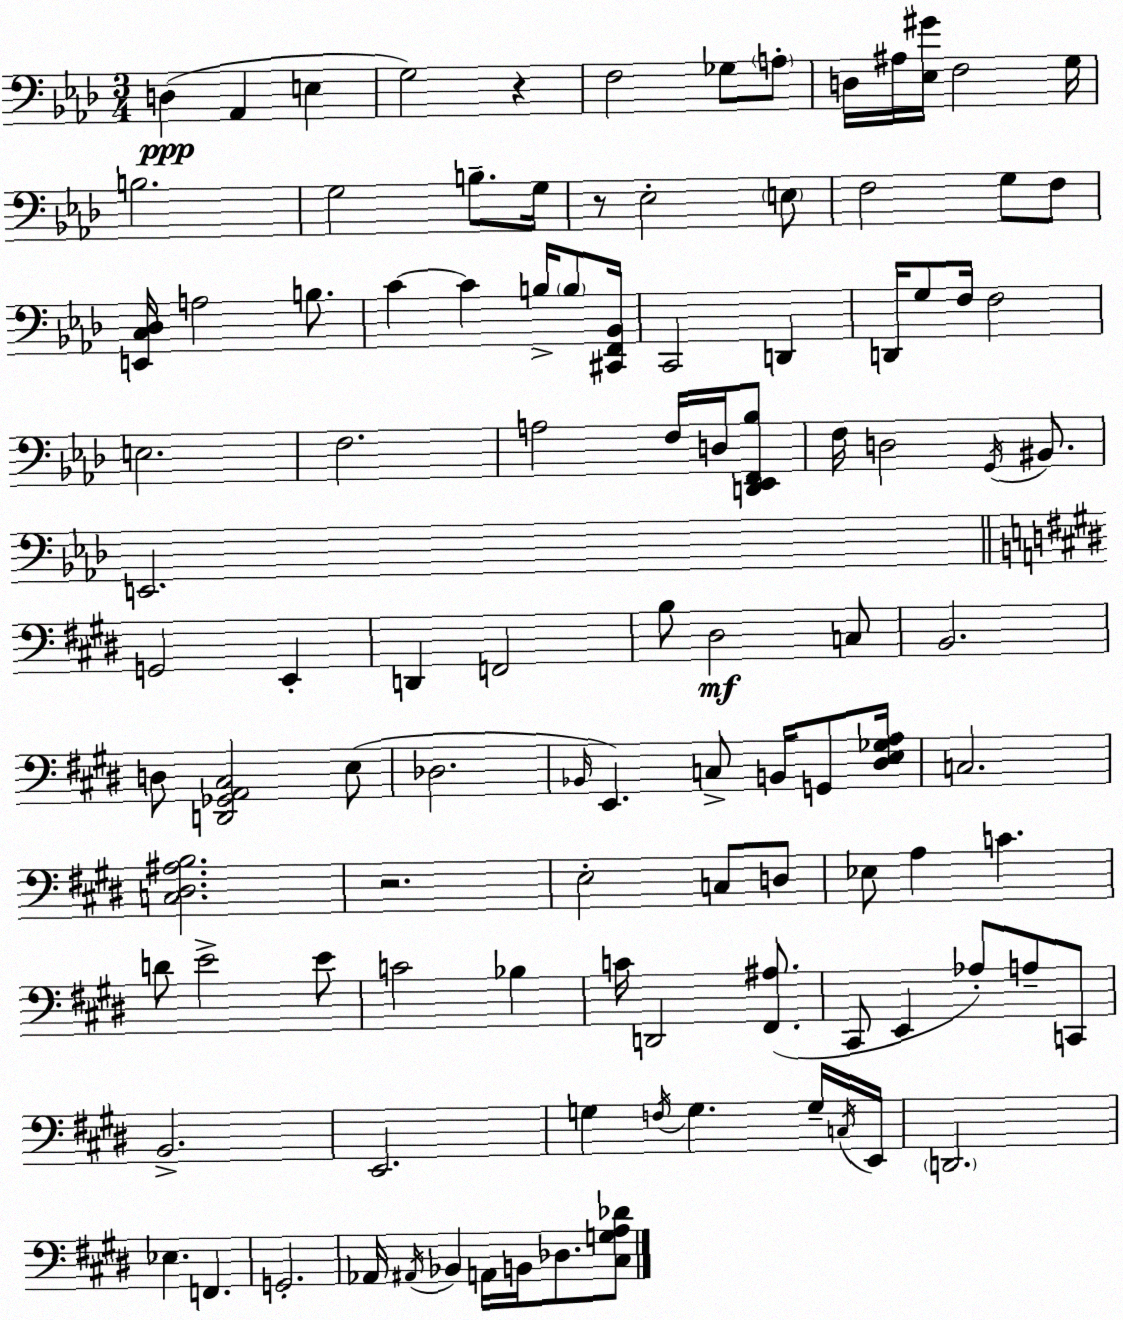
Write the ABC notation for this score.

X:1
T:
M:3/4
L:1/8
K:Ab clef=bass
(!ppp!=D,2 A,,2 =E,2 | G,4) z2 | F,4 _G, .=A, | =D,/2 ^A,/2 [E,^G]/2 F,4 =G,/2 |
=B,6 | G,4 !tenuto!=B,3/2 G,/2 | z .E,4 =E, | F,4 G, F, |
[=E,,C,D,]/2 =A,4 =B,3/2 | C2- C2 !accent!=B,/2 =B, [^C,,F,,_B,,]/2 | C,,4 =D,,2 | =D,,/2 G, F,/2 F,4 |
=E,6 | F,6 | =A,4 F,/2 =D,/2 [=D,,E,,F,,B,] | F,/2 =D,4 {/G,,/2} ^B,,3/2 |
=E,,6 ||
K:E clef=bass
=G,,4 .E,,2 | =D,,2 =F,,4 | B, !mf!D,4 =C, | B,,6 |
=D, [=D,,_G,,A,,C,]4 (E, | _D,6 | {_B,,/2} E,,3) !accent!=C, =B,,/2 =G,, [D,E,_G,A,]/2 | =C,6 |
[=C,D,^A,B,]6 | z6 | .E,4 =C, =D, | _E, A,2 =C3 |
=D !accent!E4 E | =C4 _B,2 | =C/2 =D,,4 ([F,,^A,]3/2 | C,, E,,2 ._A,) !tenuto!=A, =C,, |
!accent!B,,6 | E,,6 | =G,2 {/=F,/2} =G,3 !tenuto!=G,/2 {/=C,/2} E,,/2 | =D,,6 |
_E,3 =F,,3 | .=G,,6 | _A,,/2 {/^A,,/2} _B,,2 =A,,/2 =B,,/2 _D,3/2 [C,=G,=A,_D] |]